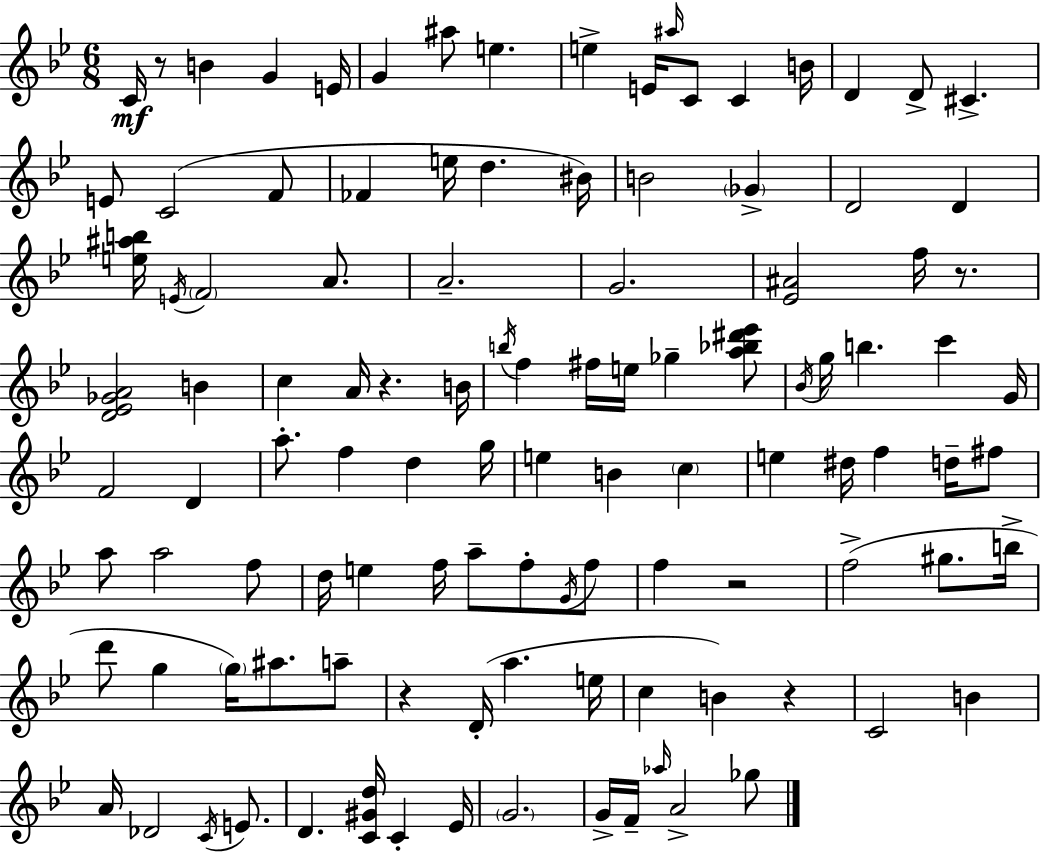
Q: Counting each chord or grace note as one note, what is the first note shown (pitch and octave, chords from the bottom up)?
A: C4